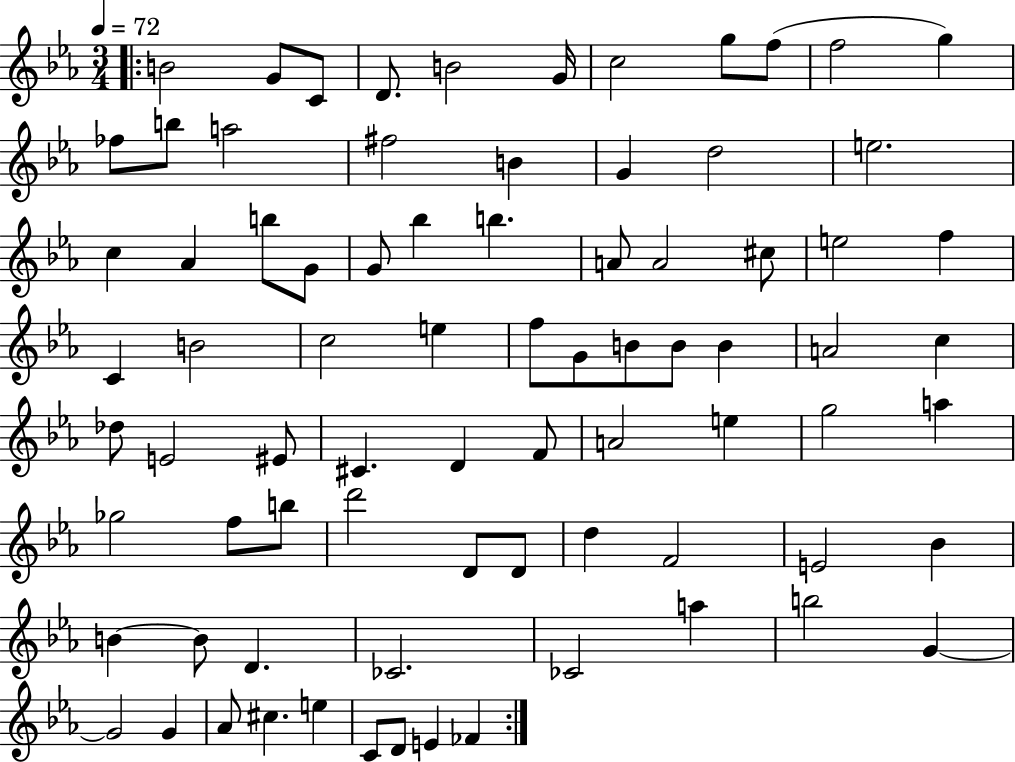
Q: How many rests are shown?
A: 0